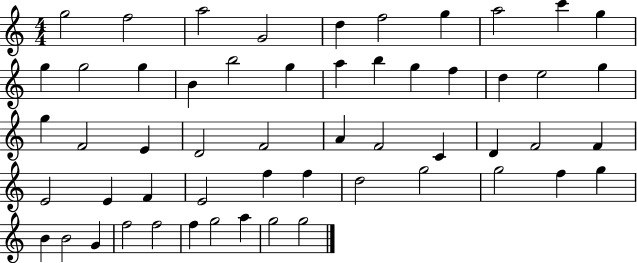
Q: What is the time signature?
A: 4/4